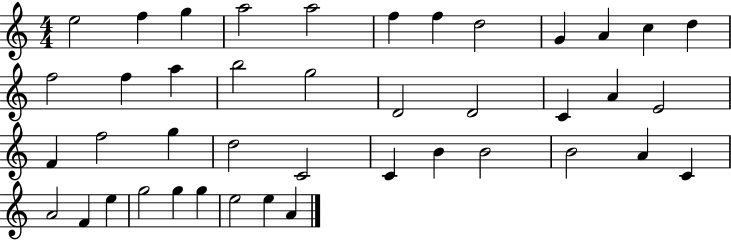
E5/h F5/q G5/q A5/h A5/h F5/q F5/q D5/h G4/q A4/q C5/q D5/q F5/h F5/q A5/q B5/h G5/h D4/h D4/h C4/q A4/q E4/h F4/q F5/h G5/q D5/h C4/h C4/q B4/q B4/h B4/h A4/q C4/q A4/h F4/q E5/q G5/h G5/q G5/q E5/h E5/q A4/q